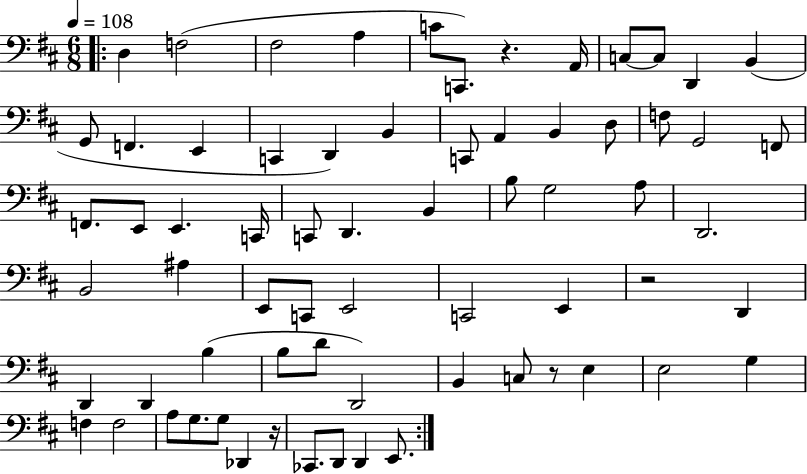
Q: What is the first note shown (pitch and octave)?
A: D3